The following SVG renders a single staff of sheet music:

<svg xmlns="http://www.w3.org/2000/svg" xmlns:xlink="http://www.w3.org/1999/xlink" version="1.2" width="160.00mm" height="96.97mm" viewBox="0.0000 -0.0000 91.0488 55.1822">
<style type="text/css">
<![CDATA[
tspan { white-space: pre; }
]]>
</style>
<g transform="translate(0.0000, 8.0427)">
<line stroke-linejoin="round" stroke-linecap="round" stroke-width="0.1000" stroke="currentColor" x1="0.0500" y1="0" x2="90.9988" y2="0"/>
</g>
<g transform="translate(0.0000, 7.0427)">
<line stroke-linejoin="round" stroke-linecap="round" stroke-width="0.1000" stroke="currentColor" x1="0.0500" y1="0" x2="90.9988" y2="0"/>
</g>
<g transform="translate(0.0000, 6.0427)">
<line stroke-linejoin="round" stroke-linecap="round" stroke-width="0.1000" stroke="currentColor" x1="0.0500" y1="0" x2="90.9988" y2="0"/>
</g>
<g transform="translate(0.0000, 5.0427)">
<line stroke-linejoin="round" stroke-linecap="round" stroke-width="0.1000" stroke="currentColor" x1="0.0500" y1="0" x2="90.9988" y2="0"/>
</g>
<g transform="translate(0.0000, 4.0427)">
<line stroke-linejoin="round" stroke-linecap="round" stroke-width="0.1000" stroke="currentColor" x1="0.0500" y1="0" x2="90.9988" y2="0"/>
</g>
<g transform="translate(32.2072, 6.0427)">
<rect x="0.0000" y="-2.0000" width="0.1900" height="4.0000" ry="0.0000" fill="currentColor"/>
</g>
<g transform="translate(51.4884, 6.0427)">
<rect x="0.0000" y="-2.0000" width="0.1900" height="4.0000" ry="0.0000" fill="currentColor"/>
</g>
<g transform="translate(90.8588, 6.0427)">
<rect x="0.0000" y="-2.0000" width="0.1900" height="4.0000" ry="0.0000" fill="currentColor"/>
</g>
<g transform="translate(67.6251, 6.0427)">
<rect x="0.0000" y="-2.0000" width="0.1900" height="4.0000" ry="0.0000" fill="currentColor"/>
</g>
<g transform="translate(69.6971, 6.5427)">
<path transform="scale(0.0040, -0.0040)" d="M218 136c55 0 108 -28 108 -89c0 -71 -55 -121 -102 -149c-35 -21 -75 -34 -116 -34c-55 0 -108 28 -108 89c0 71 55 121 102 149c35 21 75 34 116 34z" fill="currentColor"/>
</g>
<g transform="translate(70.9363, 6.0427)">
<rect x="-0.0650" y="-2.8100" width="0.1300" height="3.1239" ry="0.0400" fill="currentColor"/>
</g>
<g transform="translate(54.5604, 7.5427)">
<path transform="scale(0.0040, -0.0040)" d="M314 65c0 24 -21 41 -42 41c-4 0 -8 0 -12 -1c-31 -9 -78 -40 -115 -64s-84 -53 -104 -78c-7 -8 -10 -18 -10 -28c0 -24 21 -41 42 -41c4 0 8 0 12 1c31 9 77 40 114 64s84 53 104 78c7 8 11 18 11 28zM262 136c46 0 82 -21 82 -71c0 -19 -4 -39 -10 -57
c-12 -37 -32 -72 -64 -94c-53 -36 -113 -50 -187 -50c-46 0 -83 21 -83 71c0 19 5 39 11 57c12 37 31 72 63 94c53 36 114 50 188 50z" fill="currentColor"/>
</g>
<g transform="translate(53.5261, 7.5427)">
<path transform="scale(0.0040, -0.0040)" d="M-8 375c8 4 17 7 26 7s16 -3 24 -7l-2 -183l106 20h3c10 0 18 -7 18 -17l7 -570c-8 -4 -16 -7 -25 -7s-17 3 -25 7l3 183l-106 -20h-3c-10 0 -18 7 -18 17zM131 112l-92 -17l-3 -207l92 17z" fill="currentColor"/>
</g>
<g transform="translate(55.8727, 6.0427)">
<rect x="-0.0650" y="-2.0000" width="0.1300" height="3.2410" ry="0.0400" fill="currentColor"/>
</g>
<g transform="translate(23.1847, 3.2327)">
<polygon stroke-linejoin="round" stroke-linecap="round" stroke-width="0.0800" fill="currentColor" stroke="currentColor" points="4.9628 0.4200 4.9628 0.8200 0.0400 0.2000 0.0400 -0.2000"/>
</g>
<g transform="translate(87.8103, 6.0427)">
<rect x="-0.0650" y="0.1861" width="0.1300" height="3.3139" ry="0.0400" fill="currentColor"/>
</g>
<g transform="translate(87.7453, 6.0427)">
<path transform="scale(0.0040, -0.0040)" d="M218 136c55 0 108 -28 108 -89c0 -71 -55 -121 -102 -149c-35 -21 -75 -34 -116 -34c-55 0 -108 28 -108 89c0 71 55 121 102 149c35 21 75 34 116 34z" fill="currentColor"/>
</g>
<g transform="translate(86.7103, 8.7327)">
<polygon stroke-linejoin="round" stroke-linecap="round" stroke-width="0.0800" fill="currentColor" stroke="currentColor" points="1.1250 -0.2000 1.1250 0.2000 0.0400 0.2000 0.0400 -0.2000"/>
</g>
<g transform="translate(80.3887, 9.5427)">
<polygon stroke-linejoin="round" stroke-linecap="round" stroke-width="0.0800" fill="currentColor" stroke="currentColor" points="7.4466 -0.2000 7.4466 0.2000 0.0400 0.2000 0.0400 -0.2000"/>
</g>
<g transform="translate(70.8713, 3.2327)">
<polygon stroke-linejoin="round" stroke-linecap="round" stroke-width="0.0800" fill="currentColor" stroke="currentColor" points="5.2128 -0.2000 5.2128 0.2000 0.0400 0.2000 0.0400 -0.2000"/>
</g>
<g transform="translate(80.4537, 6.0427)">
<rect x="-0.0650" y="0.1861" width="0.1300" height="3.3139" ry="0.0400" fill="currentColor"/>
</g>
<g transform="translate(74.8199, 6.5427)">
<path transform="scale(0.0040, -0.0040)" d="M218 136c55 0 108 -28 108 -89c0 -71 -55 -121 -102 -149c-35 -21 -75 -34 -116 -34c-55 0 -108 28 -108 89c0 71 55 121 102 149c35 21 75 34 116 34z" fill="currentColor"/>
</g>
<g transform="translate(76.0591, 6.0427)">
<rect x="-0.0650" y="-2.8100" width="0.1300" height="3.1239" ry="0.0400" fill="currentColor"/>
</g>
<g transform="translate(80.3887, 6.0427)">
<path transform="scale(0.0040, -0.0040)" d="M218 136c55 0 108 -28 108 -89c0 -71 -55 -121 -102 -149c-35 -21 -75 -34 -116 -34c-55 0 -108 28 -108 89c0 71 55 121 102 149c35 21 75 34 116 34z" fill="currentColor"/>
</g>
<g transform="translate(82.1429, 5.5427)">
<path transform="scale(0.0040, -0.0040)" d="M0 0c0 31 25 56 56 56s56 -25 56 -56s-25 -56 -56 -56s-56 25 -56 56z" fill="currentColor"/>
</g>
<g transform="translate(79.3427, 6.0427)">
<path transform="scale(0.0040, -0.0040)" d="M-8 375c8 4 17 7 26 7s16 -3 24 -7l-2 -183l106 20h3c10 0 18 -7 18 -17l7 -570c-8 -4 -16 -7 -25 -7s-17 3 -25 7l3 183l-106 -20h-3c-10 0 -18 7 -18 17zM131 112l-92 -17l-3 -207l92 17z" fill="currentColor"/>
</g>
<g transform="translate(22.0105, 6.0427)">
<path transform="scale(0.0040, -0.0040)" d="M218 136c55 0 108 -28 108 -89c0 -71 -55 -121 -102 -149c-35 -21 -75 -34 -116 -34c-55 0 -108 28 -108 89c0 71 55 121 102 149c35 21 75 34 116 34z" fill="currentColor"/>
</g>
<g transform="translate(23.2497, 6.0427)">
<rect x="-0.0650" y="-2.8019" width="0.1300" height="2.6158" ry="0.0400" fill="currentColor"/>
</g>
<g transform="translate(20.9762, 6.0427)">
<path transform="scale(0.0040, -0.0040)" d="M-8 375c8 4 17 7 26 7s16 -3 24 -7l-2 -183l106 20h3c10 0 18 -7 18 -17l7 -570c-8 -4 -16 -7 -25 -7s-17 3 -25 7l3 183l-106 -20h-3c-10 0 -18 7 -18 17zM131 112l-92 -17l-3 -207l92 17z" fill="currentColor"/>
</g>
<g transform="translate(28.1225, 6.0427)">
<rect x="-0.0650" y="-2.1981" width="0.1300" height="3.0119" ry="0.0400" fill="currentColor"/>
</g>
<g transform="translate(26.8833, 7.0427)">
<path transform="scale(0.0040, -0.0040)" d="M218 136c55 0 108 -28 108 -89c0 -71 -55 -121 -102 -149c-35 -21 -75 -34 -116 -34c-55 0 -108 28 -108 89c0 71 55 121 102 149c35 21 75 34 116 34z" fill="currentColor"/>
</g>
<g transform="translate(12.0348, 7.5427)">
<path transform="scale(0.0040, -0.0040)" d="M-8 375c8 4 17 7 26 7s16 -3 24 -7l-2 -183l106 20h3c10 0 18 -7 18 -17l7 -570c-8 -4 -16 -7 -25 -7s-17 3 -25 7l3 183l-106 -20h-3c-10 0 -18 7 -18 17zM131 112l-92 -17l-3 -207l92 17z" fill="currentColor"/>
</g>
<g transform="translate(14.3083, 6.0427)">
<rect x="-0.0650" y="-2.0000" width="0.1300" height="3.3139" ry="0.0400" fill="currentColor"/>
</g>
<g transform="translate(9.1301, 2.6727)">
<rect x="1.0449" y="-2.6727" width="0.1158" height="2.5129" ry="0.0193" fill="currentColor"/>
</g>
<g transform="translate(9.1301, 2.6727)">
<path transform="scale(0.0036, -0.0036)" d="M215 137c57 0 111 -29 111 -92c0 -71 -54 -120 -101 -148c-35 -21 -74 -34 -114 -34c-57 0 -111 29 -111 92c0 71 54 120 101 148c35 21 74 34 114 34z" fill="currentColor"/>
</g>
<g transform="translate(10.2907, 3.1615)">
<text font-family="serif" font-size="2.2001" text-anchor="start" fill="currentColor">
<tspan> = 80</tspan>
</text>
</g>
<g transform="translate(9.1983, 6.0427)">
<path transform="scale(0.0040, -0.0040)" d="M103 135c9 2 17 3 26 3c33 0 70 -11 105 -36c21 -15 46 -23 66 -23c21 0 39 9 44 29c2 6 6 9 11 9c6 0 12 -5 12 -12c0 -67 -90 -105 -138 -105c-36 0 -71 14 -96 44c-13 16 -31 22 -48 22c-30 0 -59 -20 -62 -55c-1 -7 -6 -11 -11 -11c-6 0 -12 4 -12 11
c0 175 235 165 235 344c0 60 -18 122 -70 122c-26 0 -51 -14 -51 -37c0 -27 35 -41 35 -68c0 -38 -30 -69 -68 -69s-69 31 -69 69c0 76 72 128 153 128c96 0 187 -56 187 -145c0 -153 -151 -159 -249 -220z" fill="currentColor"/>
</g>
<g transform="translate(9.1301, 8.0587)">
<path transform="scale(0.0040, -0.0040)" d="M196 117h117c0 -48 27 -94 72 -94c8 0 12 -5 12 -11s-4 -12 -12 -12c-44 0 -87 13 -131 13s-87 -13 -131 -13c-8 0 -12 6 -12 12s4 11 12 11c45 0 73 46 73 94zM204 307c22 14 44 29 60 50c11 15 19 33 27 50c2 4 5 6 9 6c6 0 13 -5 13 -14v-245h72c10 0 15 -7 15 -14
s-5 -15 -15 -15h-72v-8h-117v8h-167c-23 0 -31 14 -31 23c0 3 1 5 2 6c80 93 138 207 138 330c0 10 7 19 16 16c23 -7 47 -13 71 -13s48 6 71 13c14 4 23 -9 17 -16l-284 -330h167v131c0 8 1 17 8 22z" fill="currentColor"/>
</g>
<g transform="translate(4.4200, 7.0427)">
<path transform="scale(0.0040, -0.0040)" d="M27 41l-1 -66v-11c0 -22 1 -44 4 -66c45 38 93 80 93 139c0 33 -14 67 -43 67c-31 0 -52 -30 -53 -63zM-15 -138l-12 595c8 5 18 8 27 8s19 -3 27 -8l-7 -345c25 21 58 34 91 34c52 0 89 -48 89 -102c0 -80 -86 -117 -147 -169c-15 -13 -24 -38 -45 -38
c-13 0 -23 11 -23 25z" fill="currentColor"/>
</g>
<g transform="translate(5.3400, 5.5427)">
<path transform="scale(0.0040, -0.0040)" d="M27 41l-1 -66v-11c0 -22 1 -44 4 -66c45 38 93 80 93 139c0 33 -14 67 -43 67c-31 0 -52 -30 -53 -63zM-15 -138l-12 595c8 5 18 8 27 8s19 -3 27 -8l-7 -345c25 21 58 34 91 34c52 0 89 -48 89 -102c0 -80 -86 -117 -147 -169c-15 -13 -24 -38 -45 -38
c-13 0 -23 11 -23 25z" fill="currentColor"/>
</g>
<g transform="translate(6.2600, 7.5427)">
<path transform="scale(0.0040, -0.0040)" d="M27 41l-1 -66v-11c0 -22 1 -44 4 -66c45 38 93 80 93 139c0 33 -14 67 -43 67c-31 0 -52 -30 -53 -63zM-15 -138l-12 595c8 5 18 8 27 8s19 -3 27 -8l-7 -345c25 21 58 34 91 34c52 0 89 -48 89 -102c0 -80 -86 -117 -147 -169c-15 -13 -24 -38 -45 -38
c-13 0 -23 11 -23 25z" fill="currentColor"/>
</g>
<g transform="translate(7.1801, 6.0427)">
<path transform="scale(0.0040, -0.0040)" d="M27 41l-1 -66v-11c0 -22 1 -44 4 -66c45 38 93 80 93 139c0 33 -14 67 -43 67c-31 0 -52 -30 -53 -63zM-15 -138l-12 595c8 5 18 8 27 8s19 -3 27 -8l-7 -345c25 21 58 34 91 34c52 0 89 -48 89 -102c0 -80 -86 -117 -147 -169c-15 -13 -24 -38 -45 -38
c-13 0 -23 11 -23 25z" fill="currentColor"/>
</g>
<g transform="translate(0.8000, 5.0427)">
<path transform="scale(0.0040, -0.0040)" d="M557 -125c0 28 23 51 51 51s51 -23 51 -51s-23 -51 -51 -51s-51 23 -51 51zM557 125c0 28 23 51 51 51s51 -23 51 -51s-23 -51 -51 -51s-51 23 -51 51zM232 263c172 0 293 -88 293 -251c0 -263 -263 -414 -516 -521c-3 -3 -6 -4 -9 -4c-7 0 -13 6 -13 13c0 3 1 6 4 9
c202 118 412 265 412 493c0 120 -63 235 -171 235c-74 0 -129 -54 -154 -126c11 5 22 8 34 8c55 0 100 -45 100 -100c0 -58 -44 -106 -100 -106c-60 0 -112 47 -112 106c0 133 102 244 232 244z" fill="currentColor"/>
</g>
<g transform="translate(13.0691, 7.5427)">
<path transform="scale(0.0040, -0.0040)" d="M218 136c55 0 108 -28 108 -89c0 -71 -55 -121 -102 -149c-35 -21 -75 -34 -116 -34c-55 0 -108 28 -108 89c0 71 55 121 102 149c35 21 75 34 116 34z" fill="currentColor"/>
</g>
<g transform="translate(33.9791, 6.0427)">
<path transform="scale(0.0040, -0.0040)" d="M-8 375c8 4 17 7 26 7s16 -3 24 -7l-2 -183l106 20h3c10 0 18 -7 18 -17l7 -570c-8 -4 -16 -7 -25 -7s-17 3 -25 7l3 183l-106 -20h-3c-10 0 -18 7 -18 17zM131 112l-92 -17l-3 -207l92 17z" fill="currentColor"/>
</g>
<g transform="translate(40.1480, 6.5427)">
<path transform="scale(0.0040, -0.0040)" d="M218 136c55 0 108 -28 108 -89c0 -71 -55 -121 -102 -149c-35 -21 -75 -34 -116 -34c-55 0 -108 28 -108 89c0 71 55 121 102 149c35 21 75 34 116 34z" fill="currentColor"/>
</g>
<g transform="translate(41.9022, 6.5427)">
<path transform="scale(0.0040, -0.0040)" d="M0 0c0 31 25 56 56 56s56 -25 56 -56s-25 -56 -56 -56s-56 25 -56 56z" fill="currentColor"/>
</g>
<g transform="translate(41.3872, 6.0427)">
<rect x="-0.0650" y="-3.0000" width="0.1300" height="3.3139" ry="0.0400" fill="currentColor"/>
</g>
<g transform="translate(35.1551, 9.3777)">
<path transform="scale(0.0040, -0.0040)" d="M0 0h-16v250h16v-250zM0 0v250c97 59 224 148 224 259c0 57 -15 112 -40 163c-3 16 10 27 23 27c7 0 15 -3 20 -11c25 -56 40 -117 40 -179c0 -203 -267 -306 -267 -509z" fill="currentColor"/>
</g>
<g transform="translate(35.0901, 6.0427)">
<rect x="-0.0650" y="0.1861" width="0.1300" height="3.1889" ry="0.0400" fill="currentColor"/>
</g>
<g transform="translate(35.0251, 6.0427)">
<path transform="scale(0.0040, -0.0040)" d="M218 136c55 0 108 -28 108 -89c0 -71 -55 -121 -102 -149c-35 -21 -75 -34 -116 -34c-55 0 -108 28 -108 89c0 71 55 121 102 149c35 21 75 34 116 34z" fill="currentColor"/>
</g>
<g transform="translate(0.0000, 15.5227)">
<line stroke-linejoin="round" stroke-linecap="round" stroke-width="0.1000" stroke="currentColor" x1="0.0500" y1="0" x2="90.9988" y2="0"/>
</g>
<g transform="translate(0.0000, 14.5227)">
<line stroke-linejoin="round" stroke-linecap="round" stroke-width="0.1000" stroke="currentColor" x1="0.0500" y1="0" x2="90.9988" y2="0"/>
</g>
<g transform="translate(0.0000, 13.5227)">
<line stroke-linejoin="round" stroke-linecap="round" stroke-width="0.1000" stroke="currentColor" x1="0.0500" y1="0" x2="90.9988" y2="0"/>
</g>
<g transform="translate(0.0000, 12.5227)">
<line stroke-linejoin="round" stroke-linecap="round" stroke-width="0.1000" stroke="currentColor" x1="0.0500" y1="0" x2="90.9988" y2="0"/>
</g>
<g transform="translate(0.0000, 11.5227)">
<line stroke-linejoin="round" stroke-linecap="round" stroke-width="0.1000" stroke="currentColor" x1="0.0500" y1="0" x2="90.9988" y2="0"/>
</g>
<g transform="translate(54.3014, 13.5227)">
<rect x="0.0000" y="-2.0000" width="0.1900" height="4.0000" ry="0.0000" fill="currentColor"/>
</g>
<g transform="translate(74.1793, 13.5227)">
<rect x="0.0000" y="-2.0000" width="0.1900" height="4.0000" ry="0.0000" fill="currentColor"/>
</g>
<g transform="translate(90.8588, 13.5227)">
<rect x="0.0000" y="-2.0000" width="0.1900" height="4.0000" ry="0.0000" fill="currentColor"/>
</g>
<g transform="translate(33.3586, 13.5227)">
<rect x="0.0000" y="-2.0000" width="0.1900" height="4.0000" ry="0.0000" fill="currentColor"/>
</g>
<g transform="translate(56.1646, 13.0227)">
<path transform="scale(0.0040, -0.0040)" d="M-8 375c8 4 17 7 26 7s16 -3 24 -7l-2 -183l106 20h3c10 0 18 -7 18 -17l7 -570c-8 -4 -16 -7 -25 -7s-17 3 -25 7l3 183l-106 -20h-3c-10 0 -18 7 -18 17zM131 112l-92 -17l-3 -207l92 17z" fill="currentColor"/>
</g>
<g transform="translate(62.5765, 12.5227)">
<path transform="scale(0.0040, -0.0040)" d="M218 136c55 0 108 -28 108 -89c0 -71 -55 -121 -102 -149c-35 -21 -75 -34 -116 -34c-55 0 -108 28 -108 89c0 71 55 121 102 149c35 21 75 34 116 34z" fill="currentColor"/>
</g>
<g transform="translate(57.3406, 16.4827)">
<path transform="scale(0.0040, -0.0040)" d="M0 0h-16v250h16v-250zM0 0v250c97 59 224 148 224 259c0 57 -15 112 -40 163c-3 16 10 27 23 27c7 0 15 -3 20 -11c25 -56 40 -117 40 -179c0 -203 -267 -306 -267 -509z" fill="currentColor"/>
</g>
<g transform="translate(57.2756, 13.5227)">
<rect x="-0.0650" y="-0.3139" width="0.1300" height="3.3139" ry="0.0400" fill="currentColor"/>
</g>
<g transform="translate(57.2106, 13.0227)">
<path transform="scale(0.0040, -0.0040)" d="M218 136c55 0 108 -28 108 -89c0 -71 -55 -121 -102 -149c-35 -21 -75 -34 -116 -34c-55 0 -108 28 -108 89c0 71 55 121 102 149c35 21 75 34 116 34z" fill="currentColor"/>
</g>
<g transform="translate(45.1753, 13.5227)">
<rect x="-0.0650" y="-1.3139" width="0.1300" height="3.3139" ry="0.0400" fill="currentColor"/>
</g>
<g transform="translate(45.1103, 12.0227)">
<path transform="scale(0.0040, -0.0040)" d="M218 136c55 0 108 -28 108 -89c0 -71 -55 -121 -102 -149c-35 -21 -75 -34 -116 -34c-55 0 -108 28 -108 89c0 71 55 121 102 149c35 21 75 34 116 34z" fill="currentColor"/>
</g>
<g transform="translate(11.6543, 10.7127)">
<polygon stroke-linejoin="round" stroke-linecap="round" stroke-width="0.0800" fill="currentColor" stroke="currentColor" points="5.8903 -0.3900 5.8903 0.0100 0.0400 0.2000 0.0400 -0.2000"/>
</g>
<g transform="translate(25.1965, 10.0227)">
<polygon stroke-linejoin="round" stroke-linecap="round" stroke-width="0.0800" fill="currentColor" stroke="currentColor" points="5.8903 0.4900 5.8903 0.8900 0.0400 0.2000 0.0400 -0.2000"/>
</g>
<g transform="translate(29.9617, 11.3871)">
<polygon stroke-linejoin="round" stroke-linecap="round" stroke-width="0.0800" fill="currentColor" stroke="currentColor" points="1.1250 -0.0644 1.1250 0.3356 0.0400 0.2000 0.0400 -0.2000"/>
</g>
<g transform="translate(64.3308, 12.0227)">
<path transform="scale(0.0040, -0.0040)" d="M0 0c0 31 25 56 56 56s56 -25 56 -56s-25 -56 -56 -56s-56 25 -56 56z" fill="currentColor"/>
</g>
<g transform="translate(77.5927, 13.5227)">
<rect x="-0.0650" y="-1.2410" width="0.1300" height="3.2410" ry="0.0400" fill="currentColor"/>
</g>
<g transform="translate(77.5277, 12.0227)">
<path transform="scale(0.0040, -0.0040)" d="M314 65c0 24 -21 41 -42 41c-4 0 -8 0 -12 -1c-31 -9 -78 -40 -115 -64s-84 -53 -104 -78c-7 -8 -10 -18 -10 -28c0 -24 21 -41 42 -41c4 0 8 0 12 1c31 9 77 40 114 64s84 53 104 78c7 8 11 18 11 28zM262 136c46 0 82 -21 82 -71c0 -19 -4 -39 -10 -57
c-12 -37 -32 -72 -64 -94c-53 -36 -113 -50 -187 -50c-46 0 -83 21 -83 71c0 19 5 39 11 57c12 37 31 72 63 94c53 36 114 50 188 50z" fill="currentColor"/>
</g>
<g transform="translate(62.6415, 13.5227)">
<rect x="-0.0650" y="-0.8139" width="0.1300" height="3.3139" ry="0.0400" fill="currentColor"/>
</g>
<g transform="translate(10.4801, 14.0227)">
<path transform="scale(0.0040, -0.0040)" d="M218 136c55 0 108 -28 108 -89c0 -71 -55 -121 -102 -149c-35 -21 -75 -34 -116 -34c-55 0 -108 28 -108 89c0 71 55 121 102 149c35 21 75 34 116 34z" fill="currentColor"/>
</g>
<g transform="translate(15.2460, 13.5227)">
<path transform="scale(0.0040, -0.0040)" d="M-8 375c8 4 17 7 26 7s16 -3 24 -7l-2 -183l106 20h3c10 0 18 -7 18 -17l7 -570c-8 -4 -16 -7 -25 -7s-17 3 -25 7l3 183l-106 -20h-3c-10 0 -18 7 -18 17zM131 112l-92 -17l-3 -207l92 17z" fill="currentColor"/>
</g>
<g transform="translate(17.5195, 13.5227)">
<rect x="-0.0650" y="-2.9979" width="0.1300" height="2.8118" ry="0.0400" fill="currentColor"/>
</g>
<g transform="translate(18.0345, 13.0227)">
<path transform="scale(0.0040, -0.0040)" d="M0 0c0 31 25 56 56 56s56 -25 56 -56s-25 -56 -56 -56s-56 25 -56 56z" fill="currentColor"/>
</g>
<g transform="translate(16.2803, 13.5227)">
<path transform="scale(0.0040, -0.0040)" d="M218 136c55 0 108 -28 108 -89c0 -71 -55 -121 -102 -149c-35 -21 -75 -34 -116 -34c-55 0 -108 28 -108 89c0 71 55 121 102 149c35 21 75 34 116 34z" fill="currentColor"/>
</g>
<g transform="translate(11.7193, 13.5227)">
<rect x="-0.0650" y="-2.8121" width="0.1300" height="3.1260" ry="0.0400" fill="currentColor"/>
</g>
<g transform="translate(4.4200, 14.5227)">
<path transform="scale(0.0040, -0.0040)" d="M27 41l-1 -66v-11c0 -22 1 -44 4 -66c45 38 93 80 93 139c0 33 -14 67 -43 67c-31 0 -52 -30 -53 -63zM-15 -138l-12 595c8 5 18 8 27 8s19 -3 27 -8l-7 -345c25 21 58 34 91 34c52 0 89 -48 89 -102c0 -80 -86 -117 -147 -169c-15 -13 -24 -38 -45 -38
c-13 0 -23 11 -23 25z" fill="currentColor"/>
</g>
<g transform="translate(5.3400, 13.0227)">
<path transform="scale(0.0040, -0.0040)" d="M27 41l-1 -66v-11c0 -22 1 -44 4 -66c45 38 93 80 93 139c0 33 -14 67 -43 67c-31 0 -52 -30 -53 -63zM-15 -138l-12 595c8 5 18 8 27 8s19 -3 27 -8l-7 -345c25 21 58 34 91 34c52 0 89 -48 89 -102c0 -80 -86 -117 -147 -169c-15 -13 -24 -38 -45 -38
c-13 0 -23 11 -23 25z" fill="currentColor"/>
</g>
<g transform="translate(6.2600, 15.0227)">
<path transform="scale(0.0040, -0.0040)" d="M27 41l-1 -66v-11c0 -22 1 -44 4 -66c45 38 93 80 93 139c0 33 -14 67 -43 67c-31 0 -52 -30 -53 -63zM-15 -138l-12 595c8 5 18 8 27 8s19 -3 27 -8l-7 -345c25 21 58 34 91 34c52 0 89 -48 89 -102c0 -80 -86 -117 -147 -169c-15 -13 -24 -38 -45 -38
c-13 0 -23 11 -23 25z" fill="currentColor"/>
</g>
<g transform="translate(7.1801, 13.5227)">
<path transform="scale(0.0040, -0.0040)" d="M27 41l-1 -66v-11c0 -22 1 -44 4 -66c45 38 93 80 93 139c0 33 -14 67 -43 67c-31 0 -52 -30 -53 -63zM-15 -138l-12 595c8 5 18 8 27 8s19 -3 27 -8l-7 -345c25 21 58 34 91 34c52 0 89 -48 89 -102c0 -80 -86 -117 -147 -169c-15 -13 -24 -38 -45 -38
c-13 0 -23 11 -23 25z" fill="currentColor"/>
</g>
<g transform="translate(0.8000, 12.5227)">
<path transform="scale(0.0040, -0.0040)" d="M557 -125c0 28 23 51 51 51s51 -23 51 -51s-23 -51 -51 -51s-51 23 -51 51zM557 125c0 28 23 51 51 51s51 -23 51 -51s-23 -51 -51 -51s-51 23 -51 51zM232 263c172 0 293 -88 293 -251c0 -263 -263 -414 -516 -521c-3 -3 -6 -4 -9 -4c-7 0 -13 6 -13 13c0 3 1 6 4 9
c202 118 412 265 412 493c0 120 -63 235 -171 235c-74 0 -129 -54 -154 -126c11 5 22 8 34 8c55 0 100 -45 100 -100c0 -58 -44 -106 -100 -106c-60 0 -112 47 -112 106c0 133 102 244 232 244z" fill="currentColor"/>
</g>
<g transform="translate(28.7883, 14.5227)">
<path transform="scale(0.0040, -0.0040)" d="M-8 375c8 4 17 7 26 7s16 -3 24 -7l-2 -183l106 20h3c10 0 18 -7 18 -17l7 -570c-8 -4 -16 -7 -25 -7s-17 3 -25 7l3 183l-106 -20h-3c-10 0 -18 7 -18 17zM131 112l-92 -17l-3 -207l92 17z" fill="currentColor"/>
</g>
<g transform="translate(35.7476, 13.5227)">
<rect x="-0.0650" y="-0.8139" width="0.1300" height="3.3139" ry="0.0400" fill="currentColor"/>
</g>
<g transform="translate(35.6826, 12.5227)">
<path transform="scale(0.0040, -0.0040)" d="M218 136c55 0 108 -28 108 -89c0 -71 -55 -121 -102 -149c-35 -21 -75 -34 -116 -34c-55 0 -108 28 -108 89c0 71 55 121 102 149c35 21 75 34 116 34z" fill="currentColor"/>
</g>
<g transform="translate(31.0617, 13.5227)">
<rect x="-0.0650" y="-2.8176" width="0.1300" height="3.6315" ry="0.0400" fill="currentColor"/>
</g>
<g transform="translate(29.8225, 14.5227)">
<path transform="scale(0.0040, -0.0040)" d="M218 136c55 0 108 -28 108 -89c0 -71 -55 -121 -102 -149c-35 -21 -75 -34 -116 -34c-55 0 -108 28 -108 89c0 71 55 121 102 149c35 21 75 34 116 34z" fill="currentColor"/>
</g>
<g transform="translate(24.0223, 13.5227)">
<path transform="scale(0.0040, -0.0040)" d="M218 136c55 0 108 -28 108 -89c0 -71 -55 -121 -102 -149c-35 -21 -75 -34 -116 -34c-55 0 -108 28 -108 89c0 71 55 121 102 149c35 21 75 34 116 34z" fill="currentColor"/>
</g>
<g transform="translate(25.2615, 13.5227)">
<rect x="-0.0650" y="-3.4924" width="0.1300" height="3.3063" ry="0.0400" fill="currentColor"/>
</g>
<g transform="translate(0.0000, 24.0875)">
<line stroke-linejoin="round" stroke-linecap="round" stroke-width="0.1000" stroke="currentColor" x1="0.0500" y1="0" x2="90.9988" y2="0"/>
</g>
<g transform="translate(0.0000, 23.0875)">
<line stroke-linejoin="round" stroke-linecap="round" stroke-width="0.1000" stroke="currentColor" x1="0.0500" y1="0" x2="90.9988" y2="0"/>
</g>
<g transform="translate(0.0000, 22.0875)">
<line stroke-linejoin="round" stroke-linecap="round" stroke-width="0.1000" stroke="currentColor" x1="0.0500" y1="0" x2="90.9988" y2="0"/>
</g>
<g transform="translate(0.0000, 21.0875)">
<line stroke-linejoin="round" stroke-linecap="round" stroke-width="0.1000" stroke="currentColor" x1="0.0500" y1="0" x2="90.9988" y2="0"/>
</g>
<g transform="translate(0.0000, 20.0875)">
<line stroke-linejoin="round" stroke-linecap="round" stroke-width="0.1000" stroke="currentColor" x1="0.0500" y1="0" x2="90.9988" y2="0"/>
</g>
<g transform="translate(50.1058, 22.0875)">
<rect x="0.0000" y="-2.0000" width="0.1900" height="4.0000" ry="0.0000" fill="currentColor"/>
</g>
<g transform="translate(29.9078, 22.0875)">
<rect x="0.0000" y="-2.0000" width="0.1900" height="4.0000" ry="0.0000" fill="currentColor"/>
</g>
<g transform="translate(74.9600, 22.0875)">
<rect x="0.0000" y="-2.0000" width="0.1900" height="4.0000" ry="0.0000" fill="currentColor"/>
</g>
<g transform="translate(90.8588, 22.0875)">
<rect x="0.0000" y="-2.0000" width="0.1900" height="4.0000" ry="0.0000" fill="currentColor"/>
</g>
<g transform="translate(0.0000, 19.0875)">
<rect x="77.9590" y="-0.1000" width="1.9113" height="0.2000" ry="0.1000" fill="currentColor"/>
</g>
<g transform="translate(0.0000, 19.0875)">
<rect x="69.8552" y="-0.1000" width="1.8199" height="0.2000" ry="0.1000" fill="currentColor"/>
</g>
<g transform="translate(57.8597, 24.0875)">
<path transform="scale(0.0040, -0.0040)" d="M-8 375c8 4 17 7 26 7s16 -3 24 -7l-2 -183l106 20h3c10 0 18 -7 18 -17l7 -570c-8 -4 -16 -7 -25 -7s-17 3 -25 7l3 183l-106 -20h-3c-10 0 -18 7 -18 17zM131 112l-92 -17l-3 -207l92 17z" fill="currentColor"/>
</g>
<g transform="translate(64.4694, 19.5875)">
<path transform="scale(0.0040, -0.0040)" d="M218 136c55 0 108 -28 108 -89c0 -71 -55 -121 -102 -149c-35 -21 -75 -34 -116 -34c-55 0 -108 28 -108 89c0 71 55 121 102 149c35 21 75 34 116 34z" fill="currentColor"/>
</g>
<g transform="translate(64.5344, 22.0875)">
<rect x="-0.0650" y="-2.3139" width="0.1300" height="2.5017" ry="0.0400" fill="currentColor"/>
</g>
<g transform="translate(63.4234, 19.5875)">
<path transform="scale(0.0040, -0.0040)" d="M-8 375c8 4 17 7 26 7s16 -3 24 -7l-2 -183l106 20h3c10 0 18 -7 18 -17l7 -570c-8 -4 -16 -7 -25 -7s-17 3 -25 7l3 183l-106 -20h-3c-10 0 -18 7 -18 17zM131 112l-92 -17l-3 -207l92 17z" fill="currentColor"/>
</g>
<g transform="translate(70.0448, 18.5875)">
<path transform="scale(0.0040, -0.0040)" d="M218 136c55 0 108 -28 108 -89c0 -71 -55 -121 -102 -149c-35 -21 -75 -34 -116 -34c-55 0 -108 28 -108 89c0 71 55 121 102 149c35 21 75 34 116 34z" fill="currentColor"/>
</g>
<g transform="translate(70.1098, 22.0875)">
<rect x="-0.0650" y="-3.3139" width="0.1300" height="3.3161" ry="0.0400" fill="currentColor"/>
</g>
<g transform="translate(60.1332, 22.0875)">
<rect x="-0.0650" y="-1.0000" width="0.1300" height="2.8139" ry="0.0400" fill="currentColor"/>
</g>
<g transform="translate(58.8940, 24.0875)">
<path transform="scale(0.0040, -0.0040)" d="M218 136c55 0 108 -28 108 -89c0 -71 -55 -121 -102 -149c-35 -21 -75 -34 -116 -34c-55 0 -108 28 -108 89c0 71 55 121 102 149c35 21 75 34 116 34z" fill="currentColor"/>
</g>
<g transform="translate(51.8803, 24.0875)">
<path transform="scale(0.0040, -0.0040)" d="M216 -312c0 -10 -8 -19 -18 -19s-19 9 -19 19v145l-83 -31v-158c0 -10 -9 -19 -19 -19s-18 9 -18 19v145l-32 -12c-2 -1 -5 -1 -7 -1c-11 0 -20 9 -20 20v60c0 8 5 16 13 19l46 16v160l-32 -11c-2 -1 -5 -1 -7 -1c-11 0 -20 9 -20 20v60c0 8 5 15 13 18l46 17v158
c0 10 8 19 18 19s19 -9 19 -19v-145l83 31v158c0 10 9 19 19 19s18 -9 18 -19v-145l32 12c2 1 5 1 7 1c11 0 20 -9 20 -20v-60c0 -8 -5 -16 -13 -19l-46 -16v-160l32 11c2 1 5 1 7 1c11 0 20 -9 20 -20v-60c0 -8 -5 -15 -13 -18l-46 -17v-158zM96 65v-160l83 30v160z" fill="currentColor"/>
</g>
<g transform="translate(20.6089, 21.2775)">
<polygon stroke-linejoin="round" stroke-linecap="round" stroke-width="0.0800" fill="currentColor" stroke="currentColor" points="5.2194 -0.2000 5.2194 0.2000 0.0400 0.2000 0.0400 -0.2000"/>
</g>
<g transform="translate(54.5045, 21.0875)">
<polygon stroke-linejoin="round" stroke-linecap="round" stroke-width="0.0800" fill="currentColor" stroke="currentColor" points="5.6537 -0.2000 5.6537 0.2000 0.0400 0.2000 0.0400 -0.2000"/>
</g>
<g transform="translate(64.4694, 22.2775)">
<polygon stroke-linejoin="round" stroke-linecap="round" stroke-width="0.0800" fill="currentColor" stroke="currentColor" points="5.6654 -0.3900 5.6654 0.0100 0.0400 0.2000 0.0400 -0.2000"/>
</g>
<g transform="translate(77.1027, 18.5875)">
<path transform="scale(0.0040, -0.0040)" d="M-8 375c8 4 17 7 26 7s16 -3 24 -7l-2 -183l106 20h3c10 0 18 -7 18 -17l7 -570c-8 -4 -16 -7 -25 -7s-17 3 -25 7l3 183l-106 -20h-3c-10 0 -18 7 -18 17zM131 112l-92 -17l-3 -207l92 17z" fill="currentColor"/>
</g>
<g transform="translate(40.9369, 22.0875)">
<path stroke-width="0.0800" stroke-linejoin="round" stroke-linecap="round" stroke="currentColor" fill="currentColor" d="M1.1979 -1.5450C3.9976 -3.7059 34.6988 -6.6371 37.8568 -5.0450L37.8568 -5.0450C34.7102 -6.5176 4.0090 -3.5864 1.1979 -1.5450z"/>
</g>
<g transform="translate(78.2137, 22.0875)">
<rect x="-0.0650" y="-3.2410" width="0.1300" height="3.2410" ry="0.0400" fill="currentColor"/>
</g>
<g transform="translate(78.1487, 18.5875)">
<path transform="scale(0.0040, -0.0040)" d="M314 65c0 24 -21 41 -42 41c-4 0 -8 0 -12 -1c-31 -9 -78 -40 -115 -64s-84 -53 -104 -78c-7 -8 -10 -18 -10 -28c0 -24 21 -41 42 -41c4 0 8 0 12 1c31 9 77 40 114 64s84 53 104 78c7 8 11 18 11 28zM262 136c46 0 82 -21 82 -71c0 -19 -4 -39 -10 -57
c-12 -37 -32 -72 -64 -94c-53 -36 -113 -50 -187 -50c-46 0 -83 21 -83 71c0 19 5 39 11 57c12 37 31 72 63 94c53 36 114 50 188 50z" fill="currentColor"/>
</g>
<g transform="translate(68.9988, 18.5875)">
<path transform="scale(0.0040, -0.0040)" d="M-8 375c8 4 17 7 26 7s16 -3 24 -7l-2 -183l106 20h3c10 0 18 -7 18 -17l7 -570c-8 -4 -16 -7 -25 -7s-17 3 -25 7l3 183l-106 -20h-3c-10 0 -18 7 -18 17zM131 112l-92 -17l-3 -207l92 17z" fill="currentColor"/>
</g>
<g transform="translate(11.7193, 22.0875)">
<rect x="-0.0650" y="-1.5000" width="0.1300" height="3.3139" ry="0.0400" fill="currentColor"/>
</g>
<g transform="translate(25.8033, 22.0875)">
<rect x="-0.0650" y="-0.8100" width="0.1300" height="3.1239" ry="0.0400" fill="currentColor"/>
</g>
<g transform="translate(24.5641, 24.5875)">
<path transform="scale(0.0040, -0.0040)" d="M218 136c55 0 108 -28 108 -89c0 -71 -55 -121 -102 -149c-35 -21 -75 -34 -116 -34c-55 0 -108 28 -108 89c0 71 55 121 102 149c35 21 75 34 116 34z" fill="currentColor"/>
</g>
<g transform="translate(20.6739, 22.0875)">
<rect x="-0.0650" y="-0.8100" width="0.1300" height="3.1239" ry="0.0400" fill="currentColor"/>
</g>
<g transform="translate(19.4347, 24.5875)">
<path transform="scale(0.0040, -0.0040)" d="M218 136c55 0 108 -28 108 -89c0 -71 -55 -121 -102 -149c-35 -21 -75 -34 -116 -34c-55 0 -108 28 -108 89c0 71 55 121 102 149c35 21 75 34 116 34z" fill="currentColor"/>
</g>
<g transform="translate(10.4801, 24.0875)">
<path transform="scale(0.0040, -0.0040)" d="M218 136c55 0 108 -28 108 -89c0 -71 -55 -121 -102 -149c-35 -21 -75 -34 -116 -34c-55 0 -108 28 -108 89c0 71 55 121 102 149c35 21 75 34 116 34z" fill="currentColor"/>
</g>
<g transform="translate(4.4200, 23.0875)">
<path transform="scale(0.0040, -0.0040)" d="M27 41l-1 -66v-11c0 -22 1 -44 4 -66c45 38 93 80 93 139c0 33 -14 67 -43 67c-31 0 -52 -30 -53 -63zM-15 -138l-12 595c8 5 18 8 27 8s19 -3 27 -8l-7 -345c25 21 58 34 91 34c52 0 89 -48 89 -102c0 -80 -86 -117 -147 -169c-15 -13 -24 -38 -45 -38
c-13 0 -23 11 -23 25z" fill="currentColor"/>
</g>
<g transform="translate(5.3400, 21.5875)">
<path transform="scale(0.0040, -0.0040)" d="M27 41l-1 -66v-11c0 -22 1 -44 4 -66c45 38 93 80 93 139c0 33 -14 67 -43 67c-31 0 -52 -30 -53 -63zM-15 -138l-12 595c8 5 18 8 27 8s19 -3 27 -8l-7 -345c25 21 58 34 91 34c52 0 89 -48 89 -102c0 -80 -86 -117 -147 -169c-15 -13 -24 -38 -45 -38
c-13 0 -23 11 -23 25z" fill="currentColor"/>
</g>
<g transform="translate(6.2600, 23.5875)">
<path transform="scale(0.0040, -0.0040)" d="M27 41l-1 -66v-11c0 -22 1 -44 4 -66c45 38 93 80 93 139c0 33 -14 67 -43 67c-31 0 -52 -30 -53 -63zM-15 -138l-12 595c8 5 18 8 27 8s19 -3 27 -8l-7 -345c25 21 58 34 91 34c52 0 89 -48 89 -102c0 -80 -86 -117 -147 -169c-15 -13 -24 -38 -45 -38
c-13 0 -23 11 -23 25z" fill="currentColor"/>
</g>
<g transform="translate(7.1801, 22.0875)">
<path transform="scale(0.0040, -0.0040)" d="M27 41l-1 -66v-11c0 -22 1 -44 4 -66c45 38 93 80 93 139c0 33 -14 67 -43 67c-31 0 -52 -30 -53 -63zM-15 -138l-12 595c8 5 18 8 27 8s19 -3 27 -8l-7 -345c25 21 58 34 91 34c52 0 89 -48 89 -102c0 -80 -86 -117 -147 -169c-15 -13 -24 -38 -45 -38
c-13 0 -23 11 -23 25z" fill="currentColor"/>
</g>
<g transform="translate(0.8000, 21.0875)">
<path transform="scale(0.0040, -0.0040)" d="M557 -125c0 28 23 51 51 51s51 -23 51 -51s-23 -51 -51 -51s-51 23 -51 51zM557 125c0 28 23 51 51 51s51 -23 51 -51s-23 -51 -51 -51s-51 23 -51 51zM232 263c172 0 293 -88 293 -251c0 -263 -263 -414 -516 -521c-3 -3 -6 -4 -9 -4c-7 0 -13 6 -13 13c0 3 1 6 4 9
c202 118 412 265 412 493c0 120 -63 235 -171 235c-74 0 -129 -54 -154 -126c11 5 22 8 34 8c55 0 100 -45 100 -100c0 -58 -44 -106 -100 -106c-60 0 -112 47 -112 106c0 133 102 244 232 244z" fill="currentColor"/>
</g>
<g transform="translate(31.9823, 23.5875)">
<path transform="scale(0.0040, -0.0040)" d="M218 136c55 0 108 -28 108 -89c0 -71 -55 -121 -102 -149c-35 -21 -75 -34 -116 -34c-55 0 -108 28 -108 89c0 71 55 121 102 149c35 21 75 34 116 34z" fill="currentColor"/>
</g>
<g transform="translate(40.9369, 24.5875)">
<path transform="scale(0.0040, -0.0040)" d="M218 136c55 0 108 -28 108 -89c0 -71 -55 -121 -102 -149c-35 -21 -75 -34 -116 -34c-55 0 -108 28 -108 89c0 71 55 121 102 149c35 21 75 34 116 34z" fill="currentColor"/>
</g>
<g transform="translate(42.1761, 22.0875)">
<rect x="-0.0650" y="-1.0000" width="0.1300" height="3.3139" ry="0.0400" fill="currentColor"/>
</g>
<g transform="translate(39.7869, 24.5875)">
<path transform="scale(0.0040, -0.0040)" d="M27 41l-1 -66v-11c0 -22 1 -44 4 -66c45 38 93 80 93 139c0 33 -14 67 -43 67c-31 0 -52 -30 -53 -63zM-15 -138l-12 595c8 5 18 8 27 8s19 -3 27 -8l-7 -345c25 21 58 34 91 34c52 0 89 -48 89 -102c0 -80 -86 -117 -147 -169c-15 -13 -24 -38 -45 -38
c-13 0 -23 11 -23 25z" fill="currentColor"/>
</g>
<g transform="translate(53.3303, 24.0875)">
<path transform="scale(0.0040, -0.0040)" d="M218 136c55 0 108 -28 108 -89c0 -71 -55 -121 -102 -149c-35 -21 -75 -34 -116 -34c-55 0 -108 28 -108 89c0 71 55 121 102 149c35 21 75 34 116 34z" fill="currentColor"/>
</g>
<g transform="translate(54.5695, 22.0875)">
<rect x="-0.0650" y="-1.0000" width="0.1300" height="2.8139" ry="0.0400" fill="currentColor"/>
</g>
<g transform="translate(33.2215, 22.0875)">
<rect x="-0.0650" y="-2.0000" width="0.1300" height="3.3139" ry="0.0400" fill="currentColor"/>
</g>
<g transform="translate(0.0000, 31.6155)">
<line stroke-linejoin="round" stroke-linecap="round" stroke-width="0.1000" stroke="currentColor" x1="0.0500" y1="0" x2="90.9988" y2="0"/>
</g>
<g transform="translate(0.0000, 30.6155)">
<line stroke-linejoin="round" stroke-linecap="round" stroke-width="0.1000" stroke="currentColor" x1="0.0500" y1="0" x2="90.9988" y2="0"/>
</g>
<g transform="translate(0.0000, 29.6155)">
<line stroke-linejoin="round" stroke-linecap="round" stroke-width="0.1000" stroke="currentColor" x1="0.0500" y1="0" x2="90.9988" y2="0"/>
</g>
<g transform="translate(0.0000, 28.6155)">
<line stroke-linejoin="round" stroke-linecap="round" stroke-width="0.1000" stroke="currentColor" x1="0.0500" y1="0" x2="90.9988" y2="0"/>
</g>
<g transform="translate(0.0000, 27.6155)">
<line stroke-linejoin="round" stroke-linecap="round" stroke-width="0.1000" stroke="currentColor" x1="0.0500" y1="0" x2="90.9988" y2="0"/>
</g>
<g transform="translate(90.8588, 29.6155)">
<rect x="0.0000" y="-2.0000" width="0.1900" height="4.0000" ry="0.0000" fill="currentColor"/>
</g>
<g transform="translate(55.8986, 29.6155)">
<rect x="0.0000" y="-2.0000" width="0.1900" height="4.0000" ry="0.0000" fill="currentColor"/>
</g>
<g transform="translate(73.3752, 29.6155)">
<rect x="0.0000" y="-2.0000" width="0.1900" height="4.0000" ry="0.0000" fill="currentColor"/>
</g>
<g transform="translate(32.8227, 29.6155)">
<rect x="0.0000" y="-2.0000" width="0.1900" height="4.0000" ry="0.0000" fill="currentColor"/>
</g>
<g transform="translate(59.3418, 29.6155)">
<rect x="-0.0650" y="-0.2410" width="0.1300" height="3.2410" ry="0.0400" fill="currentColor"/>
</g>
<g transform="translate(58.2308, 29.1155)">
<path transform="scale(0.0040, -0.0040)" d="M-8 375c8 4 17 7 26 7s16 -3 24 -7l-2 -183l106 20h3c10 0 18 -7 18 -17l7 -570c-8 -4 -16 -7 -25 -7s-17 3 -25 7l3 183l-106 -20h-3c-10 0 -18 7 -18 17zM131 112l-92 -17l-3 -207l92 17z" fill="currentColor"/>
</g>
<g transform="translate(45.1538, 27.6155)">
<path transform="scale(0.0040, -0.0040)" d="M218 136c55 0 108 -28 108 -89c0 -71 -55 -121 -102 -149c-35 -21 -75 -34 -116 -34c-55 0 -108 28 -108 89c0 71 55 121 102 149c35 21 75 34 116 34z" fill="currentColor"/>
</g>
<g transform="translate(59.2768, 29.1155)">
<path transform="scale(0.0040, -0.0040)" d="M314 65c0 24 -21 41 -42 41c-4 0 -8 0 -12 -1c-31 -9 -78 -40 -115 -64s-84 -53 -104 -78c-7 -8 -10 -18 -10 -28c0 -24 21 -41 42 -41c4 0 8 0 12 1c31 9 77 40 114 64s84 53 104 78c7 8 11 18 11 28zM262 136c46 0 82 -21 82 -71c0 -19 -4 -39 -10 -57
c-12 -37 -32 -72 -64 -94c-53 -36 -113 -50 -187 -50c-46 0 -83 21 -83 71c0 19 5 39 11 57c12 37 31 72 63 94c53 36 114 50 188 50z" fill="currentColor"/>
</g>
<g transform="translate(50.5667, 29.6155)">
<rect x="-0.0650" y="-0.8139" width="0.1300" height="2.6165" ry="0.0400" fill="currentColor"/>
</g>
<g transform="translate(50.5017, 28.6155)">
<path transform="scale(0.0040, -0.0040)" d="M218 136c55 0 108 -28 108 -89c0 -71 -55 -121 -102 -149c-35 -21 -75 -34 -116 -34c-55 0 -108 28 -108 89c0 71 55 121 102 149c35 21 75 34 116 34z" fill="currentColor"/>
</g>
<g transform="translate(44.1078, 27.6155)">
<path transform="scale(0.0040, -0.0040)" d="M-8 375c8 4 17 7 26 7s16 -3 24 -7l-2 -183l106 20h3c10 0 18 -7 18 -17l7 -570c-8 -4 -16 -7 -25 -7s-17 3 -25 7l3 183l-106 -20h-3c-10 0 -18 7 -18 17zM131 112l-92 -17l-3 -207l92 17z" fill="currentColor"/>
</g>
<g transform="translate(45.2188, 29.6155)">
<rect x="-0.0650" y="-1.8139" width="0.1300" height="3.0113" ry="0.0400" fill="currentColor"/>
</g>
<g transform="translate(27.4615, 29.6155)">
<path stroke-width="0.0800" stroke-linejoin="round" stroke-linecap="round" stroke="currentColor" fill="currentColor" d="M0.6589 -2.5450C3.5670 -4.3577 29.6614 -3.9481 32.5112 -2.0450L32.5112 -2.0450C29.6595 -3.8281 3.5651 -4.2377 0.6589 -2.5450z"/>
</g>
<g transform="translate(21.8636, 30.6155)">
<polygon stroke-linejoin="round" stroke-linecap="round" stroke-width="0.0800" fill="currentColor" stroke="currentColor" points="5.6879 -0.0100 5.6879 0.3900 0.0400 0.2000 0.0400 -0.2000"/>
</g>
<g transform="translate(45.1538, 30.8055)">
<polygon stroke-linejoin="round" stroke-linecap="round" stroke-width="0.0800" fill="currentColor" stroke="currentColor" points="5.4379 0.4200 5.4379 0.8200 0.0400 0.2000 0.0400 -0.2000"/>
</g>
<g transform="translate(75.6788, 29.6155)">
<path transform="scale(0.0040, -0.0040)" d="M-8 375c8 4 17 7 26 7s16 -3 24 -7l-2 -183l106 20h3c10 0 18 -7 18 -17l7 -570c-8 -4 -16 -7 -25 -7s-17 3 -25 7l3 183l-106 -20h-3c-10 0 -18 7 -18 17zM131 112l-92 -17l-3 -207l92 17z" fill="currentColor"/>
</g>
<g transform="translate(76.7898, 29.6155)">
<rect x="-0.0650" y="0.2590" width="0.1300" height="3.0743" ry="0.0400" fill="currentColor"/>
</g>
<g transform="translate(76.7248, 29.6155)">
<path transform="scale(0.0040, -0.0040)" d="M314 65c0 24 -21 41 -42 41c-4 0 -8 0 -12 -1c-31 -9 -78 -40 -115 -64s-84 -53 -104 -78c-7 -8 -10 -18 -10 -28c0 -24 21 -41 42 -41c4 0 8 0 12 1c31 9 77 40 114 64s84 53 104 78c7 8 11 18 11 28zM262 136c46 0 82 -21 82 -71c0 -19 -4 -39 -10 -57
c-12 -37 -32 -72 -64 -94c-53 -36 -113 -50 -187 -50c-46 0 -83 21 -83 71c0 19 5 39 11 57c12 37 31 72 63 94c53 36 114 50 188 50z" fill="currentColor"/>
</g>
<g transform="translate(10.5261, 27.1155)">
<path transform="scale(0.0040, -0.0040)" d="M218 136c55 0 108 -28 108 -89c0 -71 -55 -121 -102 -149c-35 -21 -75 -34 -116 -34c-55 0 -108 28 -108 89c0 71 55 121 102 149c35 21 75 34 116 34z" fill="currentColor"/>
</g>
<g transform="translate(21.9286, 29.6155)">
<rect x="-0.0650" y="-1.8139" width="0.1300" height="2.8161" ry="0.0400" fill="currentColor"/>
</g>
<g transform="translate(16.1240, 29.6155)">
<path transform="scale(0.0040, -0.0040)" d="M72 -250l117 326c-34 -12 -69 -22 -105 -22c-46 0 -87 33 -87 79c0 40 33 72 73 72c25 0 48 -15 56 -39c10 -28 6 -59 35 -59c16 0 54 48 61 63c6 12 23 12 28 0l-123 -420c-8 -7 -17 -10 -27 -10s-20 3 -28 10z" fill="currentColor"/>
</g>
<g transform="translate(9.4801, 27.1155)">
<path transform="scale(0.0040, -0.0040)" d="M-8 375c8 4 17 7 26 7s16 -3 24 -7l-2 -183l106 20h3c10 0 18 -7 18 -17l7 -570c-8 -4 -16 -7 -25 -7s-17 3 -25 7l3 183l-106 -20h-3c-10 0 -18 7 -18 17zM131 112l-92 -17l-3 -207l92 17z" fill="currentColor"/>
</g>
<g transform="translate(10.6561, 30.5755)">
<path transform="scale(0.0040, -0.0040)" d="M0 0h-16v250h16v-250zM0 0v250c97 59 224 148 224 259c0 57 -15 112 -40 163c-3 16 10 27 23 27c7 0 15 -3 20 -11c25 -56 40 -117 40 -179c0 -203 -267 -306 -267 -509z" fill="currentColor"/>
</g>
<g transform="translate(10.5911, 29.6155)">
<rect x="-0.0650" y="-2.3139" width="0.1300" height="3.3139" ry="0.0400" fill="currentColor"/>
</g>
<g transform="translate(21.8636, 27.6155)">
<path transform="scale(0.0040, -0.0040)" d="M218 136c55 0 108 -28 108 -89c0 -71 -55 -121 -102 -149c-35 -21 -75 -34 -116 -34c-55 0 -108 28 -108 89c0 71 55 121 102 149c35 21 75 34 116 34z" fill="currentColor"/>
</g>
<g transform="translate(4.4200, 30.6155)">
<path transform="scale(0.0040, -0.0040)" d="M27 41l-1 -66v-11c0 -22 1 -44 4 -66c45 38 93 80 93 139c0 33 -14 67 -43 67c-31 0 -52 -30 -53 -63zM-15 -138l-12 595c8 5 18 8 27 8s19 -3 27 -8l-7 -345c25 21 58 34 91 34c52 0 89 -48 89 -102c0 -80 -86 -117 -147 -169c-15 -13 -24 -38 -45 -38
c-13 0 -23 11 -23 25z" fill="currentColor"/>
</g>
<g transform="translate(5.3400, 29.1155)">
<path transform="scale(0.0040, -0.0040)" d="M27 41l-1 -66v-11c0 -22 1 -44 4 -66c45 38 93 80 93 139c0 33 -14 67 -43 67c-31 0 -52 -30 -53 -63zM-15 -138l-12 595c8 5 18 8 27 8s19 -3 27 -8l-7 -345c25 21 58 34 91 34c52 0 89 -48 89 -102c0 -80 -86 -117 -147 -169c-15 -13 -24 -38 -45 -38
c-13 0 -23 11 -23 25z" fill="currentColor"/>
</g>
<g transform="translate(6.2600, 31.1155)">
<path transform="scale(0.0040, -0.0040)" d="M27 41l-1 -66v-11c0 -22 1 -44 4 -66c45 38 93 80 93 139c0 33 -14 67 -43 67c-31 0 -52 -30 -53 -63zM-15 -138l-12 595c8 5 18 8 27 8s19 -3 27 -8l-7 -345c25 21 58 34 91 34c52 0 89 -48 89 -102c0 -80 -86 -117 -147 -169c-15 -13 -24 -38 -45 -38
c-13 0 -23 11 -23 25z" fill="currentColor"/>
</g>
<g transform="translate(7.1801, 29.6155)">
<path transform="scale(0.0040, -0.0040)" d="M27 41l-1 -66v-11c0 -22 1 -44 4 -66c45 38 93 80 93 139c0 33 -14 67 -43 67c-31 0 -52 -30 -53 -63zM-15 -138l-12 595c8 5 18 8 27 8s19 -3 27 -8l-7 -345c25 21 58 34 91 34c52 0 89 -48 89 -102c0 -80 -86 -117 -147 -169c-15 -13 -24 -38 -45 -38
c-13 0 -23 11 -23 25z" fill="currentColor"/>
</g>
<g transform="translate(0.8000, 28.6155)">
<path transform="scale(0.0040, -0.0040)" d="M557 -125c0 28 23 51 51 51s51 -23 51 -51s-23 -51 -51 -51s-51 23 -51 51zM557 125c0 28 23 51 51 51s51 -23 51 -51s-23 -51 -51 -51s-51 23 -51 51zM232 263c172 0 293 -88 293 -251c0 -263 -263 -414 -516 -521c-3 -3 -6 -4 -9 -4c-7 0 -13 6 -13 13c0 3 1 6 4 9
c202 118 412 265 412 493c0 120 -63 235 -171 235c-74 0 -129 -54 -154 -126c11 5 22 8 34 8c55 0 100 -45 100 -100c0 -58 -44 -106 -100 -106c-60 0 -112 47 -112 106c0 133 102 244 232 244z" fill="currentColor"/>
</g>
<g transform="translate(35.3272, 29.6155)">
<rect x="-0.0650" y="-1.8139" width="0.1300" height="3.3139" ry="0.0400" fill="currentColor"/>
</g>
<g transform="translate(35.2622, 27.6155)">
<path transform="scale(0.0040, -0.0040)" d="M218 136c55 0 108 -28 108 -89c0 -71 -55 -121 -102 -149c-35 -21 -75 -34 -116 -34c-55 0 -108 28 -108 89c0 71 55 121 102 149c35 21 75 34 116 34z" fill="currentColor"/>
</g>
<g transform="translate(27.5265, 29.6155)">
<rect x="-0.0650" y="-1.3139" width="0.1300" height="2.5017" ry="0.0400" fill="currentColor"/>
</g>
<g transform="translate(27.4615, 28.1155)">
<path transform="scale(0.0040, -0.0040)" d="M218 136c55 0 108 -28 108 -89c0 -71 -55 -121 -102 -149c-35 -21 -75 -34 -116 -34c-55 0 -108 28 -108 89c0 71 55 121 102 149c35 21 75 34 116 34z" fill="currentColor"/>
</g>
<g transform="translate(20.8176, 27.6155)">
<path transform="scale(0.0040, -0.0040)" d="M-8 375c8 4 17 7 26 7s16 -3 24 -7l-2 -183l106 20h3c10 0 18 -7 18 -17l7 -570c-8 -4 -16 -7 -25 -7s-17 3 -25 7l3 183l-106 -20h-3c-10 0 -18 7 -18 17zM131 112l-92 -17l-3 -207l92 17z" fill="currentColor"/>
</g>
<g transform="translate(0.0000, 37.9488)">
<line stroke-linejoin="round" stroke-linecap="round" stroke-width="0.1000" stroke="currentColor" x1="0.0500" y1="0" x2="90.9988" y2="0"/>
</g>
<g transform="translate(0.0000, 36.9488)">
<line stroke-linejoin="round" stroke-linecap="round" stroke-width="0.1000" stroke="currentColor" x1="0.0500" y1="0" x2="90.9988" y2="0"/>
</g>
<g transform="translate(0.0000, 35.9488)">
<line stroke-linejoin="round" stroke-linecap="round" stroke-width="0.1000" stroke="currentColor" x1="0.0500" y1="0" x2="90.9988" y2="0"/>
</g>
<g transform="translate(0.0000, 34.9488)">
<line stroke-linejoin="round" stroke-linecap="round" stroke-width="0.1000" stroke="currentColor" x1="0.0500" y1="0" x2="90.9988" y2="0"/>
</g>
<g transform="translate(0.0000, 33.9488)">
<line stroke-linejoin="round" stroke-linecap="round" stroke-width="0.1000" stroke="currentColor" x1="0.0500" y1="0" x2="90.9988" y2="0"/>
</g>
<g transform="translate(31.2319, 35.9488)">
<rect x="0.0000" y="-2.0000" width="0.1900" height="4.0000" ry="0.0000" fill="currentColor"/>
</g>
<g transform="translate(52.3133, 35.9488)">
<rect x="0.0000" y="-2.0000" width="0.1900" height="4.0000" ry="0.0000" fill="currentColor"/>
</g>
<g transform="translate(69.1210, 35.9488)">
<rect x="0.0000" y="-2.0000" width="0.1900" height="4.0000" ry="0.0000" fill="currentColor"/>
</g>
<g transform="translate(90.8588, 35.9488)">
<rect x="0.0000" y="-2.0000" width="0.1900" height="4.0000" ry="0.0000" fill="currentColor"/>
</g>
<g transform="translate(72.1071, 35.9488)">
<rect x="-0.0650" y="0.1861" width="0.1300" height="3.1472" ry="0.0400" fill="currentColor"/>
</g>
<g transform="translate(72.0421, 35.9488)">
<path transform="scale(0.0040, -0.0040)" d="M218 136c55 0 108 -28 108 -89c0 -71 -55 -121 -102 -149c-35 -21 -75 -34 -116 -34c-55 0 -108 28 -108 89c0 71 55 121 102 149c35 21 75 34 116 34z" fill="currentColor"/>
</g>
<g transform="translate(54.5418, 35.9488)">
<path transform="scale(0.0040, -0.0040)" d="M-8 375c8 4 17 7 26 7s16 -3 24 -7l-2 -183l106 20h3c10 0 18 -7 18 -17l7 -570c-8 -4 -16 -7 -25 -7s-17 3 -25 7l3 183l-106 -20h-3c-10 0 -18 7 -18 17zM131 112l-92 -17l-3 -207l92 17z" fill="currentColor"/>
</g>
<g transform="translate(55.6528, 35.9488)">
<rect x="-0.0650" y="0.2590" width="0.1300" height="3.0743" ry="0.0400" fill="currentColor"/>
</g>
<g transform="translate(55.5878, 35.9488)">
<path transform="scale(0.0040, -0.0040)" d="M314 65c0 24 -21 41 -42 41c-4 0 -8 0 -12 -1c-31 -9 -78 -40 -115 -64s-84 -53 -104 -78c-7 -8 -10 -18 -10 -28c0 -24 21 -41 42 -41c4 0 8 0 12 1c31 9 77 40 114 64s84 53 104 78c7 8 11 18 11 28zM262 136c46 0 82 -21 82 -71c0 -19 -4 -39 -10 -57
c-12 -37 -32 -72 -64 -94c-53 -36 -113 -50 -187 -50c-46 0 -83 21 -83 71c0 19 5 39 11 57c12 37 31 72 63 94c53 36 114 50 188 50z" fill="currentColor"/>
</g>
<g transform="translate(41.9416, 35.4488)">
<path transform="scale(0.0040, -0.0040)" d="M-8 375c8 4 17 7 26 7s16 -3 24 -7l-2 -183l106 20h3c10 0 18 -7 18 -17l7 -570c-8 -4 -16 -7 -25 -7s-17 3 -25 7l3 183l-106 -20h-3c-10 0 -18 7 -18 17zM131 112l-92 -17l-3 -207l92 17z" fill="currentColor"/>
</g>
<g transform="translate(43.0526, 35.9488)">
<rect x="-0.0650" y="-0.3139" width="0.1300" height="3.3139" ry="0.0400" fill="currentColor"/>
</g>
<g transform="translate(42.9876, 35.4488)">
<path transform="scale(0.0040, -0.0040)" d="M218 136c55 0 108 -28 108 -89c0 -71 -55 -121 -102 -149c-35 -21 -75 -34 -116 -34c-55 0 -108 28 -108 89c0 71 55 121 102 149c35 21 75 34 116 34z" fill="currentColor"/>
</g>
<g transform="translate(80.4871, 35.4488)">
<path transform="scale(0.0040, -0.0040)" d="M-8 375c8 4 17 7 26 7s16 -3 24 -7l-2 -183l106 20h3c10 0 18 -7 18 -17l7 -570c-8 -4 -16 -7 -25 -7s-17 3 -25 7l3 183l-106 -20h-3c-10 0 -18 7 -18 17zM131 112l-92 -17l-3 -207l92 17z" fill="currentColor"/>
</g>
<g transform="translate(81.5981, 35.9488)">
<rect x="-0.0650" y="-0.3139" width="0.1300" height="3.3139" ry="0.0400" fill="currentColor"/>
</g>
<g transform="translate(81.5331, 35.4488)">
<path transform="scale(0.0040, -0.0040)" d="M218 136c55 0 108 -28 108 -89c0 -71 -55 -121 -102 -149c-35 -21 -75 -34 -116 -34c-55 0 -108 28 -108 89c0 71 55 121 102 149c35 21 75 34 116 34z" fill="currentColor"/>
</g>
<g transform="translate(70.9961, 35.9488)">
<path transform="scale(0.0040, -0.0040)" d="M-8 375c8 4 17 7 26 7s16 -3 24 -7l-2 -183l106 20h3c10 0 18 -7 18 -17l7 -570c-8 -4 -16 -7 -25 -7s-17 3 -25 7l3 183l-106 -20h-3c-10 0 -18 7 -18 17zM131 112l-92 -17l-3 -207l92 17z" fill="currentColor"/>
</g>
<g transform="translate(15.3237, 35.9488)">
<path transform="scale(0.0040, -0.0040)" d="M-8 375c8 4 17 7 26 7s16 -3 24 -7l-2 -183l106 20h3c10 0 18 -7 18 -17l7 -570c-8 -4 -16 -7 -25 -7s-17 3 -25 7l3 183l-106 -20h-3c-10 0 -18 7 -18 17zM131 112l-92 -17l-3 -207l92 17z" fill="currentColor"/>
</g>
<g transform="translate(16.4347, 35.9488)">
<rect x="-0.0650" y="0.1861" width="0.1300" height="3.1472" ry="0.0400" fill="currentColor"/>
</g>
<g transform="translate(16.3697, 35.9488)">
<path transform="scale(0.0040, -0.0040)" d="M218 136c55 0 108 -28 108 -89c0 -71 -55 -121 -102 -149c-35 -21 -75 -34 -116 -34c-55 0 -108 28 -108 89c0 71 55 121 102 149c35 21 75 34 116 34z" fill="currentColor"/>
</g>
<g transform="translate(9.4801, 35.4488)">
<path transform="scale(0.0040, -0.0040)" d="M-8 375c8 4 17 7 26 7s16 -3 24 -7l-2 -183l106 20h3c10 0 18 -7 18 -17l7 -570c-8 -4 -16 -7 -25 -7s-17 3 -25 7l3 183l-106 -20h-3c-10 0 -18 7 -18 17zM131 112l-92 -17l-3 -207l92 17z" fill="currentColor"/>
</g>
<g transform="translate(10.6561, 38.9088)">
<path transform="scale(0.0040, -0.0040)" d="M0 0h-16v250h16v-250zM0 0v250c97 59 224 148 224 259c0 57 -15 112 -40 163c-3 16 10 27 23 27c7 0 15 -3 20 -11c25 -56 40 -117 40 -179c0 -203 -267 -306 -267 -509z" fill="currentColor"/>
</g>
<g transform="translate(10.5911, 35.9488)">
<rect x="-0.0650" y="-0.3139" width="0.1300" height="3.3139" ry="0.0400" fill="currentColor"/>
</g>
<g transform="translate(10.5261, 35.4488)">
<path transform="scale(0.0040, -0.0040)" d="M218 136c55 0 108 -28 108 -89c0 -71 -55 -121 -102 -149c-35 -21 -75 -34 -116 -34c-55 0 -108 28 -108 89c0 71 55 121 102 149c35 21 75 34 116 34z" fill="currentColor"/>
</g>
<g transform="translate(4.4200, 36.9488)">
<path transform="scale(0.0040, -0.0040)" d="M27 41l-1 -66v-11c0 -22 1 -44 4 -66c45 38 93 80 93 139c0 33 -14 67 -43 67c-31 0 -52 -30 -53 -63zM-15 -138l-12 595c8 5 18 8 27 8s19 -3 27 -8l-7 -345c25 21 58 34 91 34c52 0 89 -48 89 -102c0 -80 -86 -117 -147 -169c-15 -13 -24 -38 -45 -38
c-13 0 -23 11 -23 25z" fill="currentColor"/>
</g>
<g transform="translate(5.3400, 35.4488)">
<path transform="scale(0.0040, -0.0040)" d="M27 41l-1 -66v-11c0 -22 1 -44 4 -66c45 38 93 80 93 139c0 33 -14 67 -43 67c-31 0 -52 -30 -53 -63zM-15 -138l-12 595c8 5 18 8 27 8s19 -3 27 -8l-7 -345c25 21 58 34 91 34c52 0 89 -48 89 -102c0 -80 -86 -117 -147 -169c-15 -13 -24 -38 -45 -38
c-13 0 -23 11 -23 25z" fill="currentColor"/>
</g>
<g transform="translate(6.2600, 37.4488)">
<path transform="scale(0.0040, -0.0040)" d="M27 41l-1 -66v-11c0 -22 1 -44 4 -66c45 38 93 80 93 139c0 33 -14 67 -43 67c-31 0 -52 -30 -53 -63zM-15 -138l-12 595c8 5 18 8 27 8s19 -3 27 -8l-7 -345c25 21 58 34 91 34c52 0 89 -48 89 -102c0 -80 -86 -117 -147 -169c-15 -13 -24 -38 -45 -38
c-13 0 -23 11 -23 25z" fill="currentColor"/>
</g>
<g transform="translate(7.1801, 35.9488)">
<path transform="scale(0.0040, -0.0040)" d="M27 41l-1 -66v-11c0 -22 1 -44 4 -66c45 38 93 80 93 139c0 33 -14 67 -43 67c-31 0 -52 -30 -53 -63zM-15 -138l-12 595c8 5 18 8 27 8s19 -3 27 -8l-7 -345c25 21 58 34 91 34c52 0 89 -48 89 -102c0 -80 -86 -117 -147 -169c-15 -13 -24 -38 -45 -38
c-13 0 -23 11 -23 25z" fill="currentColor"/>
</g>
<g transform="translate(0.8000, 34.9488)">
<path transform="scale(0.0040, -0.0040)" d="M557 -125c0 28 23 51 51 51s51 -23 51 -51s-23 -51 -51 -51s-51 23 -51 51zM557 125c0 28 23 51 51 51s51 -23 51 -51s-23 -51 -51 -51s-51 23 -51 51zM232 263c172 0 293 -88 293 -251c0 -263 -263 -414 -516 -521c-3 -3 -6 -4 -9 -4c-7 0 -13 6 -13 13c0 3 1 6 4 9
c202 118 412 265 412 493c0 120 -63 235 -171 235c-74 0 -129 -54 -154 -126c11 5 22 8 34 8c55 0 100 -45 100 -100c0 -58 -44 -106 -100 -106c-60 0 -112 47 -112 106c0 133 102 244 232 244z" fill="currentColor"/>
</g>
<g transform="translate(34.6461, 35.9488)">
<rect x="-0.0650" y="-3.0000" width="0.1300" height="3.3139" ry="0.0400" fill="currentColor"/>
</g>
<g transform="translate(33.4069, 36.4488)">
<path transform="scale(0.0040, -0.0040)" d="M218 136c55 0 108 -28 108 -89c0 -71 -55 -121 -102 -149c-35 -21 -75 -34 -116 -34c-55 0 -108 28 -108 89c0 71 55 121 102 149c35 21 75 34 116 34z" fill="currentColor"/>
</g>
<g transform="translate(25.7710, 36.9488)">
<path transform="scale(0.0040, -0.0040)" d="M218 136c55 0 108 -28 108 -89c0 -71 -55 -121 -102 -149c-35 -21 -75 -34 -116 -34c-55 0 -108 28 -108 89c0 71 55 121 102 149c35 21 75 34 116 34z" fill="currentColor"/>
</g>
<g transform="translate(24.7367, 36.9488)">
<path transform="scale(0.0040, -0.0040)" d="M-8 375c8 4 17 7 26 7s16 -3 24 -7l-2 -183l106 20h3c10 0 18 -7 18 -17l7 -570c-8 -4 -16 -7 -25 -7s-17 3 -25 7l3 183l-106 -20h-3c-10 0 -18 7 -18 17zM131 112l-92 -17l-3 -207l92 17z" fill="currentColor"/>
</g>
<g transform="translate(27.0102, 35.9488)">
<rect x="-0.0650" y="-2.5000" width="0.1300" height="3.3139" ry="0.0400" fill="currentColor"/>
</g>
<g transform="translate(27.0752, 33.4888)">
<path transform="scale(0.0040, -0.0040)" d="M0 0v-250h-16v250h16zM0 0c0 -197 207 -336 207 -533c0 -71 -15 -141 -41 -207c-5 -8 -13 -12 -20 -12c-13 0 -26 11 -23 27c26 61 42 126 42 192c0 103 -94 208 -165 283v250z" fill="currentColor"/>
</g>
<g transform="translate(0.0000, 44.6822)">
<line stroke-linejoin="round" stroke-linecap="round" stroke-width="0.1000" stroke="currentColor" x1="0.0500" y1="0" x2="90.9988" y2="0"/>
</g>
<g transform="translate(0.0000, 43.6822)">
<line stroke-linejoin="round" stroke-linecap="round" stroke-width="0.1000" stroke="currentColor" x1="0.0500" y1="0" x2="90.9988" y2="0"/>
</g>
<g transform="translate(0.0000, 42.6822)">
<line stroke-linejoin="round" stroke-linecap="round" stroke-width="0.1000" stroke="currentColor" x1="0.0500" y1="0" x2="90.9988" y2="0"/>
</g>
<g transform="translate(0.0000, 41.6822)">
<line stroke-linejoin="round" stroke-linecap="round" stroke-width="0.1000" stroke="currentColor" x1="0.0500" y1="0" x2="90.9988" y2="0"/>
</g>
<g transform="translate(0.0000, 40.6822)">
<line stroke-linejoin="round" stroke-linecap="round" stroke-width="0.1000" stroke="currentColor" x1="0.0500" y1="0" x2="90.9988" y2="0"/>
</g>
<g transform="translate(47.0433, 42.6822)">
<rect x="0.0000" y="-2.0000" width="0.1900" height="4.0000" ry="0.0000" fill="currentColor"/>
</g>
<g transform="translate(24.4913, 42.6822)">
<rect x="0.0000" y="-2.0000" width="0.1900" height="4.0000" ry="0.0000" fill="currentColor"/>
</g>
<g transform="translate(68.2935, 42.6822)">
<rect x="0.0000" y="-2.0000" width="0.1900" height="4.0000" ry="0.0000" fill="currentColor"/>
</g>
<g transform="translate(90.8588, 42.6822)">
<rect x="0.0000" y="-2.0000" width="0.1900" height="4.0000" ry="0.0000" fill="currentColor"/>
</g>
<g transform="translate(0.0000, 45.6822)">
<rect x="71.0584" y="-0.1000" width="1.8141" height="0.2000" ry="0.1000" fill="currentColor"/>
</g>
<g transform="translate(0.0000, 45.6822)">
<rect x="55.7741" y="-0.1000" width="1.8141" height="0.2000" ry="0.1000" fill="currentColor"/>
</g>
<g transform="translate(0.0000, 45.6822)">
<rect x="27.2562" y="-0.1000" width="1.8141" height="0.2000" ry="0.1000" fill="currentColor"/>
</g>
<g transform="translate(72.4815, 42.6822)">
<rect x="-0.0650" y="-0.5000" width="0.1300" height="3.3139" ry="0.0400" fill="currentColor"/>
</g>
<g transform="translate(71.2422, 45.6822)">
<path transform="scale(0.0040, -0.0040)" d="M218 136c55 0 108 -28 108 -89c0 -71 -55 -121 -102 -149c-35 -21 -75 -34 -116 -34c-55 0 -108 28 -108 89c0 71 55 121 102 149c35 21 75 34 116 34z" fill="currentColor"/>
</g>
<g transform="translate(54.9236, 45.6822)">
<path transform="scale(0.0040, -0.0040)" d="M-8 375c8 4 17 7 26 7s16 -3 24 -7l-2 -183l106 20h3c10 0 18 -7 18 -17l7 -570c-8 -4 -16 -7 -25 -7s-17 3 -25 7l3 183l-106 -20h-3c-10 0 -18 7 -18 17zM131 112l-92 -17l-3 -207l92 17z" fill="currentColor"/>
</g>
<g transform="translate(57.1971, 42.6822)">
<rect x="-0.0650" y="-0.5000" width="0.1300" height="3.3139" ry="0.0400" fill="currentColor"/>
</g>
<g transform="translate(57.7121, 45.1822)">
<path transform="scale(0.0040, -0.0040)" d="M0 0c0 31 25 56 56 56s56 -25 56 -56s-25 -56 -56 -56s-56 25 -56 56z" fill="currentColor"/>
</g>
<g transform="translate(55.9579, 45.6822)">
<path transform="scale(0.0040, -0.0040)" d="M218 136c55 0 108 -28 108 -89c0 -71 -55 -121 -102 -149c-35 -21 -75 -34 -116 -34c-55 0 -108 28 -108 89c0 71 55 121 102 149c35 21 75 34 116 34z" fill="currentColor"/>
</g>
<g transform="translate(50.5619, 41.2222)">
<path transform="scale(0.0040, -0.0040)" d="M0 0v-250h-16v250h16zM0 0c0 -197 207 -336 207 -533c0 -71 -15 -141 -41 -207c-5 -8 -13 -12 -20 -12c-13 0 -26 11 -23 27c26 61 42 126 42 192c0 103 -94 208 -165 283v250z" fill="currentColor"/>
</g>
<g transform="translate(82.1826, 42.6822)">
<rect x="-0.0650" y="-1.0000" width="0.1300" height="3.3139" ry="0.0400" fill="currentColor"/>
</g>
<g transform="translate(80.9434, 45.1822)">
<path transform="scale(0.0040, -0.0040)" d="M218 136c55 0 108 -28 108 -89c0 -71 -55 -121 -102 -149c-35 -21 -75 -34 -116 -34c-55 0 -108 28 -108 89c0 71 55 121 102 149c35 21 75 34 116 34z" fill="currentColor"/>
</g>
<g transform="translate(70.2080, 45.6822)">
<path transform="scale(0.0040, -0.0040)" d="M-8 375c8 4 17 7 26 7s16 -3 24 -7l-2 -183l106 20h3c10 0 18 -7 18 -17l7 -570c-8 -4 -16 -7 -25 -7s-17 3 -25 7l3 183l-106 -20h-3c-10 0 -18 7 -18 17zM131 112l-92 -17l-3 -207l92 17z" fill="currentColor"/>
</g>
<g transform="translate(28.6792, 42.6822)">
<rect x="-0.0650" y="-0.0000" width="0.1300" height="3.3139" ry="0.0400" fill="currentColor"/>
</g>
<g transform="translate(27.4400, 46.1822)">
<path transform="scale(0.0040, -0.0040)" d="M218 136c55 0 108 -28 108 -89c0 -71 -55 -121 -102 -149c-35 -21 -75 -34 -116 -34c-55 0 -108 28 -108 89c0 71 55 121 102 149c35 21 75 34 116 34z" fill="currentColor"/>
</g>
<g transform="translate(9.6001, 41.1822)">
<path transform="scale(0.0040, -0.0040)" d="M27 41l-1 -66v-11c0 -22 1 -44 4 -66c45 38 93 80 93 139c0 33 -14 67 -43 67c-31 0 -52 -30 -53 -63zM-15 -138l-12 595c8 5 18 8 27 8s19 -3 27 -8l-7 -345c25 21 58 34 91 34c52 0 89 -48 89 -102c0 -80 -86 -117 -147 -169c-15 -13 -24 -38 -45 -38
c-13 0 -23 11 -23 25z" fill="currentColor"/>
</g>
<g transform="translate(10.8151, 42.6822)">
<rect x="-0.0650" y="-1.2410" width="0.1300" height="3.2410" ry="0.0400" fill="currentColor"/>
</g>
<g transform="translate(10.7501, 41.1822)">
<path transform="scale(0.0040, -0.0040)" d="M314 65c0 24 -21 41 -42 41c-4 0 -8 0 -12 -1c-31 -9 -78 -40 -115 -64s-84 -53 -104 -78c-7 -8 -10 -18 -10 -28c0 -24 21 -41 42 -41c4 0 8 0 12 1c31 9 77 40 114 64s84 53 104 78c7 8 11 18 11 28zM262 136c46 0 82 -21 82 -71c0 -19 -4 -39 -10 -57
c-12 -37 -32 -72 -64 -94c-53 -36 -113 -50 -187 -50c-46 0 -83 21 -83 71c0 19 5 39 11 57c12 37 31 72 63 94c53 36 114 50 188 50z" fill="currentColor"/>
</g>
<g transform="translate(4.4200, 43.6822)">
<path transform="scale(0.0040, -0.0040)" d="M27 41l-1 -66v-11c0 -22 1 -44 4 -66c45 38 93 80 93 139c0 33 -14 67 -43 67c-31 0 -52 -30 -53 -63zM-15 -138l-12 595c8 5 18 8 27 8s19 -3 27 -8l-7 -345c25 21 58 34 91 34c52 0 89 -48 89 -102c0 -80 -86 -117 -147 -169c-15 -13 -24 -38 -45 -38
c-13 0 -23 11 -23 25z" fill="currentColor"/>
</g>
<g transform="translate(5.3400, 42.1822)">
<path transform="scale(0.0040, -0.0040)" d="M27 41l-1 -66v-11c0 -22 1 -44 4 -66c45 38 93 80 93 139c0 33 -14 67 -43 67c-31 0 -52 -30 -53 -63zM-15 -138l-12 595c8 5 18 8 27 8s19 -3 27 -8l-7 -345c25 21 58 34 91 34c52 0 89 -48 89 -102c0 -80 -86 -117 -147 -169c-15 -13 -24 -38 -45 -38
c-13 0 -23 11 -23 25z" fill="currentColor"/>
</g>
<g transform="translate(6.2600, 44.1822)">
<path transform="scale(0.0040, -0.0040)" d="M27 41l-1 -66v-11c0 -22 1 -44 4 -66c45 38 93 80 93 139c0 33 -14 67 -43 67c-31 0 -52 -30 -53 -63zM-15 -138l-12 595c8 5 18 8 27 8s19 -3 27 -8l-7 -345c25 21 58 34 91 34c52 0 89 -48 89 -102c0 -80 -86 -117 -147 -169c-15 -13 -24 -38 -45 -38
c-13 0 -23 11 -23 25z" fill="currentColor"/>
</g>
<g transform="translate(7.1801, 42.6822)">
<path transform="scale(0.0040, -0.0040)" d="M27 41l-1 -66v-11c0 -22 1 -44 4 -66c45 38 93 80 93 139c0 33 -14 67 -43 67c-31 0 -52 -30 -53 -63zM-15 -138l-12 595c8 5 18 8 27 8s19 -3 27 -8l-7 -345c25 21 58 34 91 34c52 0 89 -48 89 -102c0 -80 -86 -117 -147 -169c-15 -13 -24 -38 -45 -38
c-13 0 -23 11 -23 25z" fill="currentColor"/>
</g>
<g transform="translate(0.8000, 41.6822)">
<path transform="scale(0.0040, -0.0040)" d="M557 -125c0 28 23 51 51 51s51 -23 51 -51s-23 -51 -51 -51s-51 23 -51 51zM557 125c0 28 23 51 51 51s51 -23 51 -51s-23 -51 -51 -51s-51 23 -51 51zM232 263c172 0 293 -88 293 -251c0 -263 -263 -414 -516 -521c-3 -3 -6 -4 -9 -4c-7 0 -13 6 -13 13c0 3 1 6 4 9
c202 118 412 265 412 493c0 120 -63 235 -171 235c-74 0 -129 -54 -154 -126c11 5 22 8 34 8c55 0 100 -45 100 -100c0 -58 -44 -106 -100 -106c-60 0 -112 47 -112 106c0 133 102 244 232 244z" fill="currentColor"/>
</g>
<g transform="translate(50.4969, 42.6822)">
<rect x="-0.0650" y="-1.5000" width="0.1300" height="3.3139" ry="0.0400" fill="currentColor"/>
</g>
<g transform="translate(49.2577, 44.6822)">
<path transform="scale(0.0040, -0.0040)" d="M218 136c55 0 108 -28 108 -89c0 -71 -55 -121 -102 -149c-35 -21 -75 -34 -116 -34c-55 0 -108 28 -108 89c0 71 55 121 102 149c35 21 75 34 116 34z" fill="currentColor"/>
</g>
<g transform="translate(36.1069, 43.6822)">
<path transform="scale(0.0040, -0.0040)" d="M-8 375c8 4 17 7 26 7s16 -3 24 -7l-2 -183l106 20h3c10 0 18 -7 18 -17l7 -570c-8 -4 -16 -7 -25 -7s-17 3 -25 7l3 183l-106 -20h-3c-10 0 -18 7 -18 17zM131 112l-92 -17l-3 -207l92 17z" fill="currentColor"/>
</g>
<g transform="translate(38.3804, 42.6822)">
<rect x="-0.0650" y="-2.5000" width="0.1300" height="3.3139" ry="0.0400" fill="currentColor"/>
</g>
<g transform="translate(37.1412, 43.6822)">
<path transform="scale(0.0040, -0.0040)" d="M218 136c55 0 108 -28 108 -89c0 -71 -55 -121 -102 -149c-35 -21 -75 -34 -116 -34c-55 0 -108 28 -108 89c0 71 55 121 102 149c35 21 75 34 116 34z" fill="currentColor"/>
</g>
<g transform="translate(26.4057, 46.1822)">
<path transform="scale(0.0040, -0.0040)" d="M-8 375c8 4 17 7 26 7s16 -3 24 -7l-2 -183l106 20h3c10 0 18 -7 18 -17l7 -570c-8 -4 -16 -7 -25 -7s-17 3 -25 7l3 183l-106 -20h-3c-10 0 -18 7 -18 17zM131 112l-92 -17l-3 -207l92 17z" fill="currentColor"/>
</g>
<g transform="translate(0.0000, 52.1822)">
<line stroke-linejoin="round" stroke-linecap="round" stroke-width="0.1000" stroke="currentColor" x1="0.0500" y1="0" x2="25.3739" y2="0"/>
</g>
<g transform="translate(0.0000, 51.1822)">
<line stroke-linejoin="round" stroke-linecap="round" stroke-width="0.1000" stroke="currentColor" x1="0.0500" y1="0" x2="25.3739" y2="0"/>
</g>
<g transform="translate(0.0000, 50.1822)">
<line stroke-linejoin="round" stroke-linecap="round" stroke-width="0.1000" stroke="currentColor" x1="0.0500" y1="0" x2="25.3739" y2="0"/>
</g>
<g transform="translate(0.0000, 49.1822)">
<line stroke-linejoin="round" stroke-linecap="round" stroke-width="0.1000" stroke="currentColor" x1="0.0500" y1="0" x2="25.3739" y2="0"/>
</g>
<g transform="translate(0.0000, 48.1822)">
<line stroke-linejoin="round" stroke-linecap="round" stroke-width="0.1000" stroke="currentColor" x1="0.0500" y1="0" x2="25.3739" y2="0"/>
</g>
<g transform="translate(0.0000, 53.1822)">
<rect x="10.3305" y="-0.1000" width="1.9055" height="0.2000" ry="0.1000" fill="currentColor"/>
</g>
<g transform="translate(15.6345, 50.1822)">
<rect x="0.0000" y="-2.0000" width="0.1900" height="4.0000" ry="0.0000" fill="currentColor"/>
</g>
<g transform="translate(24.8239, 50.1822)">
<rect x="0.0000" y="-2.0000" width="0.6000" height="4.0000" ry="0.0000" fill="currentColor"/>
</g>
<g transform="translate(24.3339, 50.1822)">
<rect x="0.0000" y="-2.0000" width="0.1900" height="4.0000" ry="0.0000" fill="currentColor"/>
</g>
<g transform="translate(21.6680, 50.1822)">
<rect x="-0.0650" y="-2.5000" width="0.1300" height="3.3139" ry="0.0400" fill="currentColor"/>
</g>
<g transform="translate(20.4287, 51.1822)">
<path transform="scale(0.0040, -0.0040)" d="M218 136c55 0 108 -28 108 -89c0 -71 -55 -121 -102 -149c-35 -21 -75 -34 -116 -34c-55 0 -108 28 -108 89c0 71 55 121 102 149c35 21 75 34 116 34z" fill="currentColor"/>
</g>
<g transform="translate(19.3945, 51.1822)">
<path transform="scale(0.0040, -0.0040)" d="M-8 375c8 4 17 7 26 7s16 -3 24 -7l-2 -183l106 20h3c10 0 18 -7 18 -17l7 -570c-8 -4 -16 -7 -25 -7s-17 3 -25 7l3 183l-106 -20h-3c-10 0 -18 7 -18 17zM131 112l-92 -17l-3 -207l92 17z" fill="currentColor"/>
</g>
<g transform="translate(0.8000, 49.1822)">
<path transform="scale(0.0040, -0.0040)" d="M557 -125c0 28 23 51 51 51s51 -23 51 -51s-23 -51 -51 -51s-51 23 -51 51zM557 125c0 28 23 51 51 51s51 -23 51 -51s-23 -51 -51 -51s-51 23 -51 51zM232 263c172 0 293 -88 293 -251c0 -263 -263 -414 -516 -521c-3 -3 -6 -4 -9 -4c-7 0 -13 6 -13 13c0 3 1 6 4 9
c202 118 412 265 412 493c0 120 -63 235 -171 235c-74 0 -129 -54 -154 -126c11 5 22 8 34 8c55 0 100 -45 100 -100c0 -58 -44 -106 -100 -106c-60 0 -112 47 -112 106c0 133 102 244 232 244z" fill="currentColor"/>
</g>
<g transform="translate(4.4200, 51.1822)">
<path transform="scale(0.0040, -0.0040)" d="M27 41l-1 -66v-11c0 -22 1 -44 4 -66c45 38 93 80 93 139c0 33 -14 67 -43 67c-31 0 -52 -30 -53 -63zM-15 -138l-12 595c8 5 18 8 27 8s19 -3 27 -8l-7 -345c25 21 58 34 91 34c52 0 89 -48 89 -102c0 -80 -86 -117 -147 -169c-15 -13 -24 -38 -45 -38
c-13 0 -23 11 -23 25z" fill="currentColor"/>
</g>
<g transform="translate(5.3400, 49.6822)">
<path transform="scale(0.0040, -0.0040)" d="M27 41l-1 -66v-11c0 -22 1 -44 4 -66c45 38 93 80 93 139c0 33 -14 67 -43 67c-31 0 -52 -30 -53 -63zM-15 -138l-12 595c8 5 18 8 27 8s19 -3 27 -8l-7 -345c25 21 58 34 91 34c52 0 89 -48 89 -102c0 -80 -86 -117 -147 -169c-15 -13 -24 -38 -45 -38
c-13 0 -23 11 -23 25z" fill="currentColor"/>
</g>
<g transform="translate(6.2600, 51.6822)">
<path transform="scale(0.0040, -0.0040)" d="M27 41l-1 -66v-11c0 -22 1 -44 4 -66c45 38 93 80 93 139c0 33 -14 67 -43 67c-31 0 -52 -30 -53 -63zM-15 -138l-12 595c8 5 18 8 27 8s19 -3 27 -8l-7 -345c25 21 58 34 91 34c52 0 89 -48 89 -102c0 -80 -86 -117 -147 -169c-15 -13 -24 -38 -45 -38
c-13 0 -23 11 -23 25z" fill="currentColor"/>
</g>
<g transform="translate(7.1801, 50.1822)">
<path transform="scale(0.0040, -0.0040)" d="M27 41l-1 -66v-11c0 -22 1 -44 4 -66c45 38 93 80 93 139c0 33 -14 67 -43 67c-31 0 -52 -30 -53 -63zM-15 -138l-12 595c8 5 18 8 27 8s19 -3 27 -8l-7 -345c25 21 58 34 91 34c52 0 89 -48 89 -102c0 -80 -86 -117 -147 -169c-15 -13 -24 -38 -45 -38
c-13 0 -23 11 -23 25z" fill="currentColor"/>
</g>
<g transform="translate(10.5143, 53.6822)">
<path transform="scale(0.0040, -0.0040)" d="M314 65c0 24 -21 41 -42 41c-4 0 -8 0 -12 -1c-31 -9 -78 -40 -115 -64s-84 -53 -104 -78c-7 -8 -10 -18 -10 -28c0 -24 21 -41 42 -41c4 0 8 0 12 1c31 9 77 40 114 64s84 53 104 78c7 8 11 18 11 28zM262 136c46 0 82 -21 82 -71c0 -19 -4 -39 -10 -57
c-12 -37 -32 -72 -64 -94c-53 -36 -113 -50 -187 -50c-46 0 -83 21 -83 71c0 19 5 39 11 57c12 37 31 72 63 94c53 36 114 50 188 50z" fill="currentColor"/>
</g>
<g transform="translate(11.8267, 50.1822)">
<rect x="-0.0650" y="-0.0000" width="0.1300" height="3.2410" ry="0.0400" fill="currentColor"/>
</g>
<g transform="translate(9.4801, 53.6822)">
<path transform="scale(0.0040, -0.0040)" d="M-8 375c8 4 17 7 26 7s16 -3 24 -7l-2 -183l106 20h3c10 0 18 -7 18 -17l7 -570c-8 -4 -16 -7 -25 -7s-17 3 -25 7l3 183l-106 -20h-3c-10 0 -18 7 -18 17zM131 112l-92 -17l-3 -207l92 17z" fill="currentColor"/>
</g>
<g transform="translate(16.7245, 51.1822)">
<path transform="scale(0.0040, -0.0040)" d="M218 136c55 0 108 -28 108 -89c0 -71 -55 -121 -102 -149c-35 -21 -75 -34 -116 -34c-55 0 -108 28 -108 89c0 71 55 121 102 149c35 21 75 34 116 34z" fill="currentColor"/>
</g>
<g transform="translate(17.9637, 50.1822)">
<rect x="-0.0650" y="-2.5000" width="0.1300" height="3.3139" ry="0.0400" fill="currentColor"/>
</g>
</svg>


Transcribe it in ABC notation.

X:1
T:
M:2/4
L:1/8
Q:1/4=80
K:Ab clef=bass
=A,,2 =D, B,, | =D, C,3 | =A,,4 | C, C, =D,3/2 =D,/2 |
C, =D,3/2 =D, =B,,/2 | F,2 G,2 | =E, F,3 | G,4 |
G,,2 F,, F,, | A,,2 (_F,,2 | ^G,, =G,, =B, =D | =D4) |
=B, z =A, (G, | A,2 =A, F, | =E,4) | =D,4 |
=E, =D,2 =B,, | C,2 =E,2 | =D,4 | =D,2 =E,2 |
_G,4 | =D,,2 =B,,2 | G,, =E,,3 | =E,,2 F,,2 |
=D,,4 | B,,2 =B,,2 |]